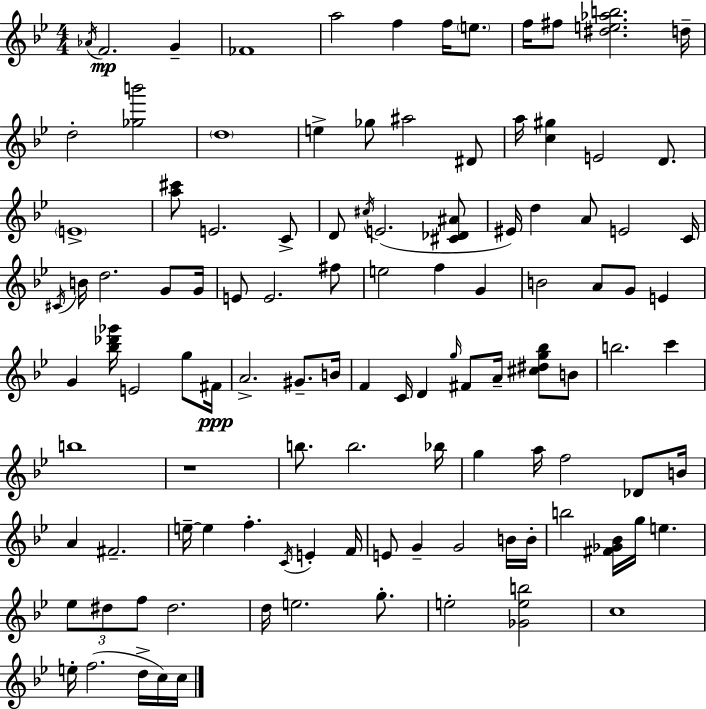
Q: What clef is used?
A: treble